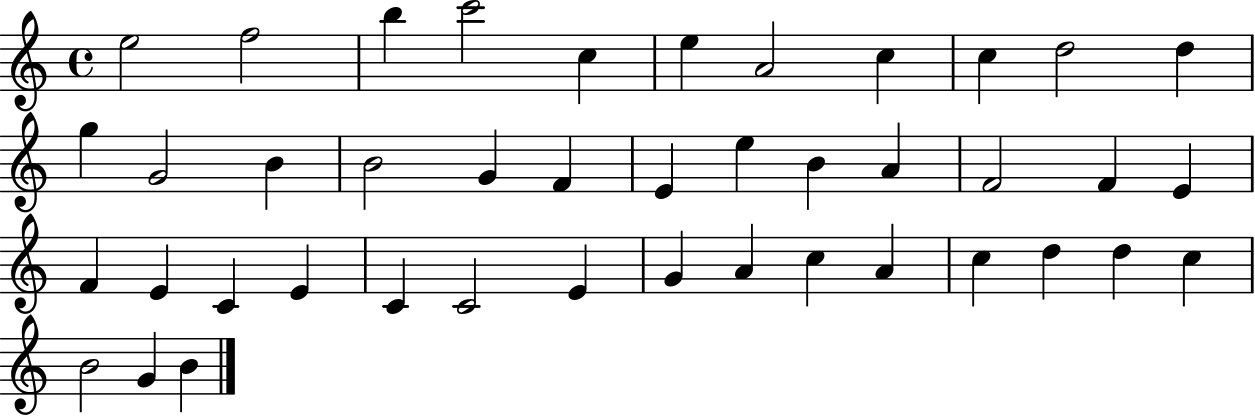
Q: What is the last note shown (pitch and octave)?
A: B4